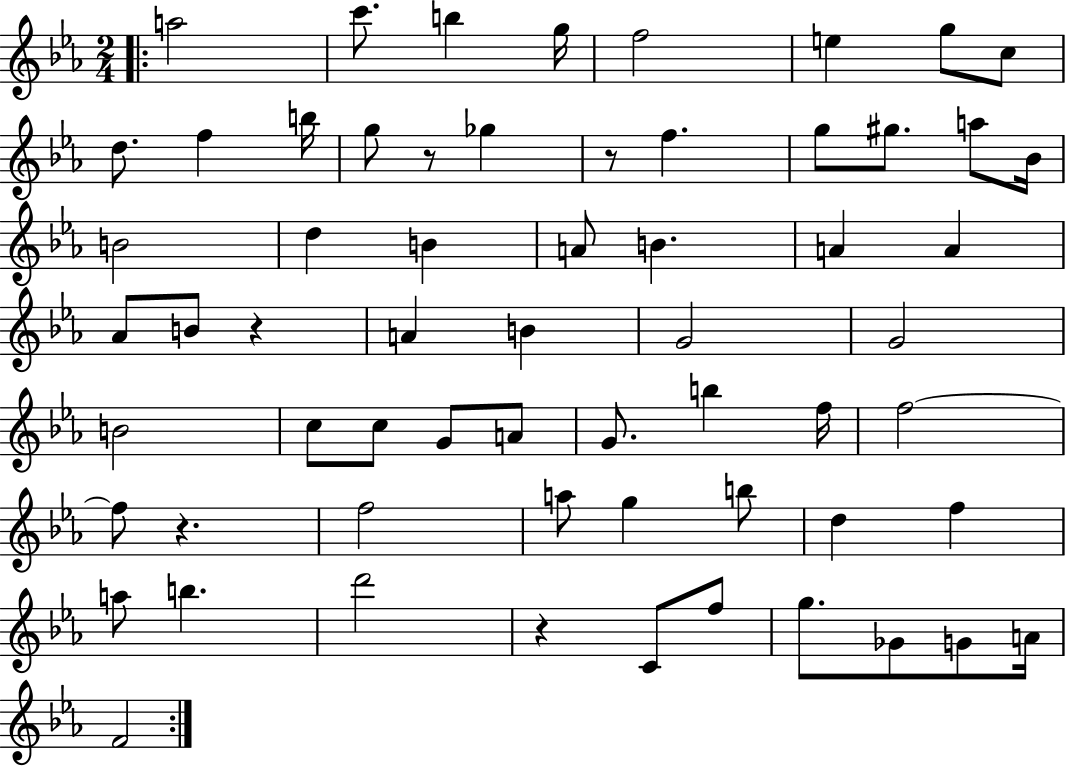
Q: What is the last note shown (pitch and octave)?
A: F4